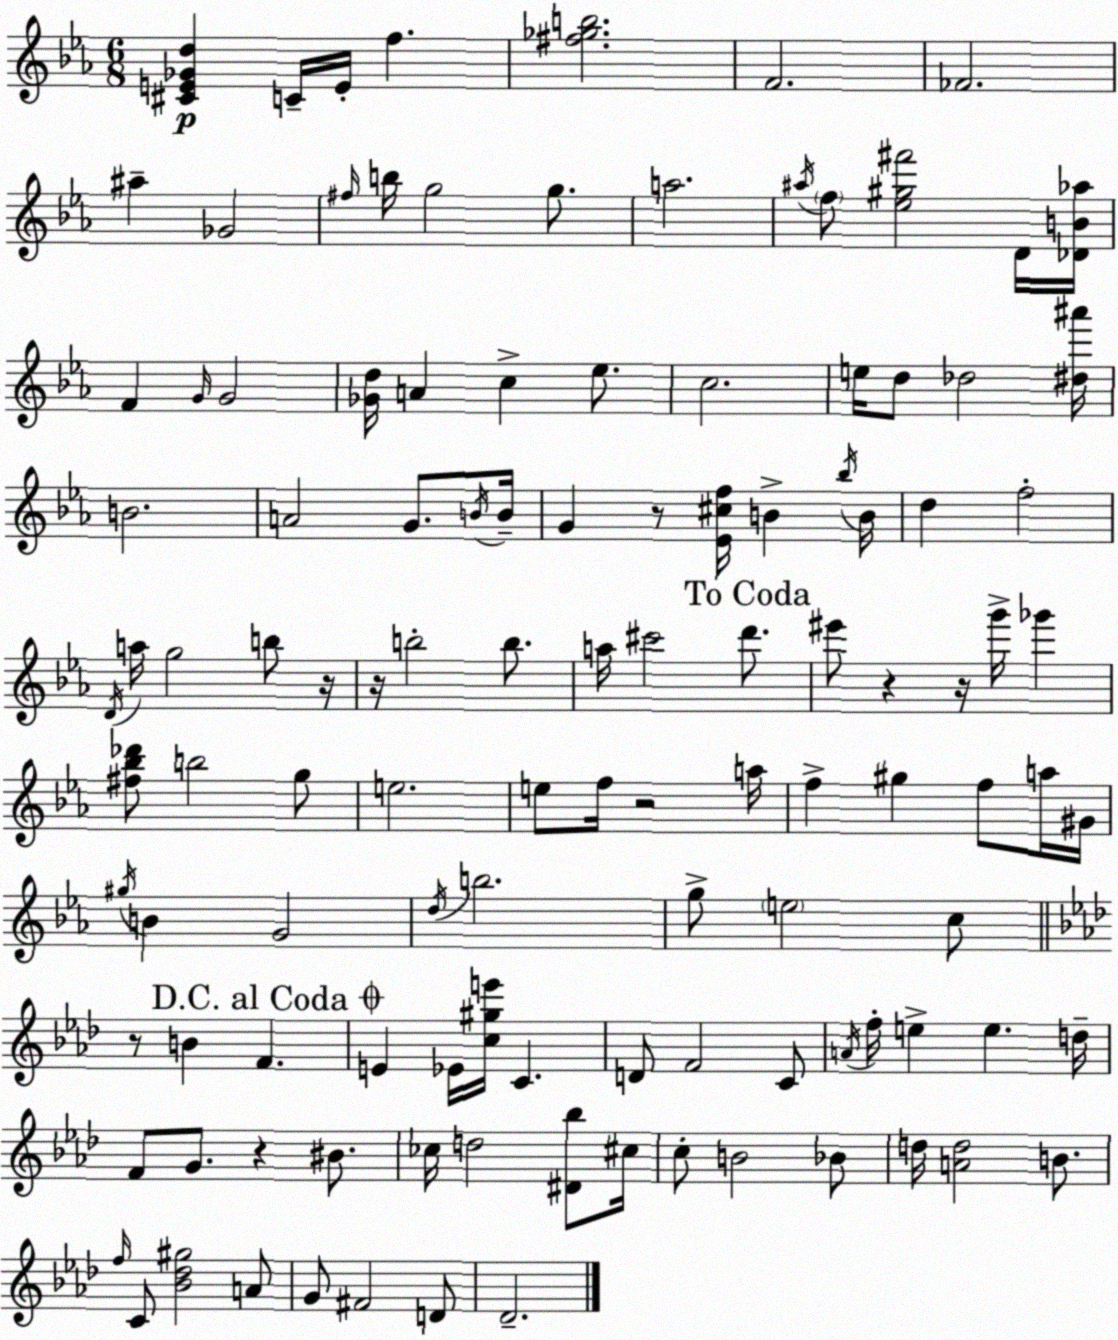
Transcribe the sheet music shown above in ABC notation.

X:1
T:
M:6/8
L:1/8
K:Cm
!p![^C=E_Gd]2 !tenuto!=C/2 .=E/2 f3 | [^f_g=b]6 | F6 | _F6 |
!tenuto!^a2 _G4 | {^f/2} =b/2 g4 g3/2 | =a6 | {/^a/2} f [e^g^f']4 D/2 [_D=B_a]/2 |
F2 {G/2} G4 | [_Gd]/2 =A2 !accent!c2 e3/2 | c6 | =e/2 d _d4 [^d^a']/2 |
=B6 | =A4 G3/2 {/=B/2} !tenuto!=B/2 | G2 z [E^cf]/2 !accent!=B2 {/_b/2} =B/2 | d2 .f4 |
{/D/2} =a/2 g4 =b z/2 | z/2 .=b4 =b3/2 | =a/2 ^c'4 d'3/2 "^To Coda"| ^e' z2 z/2 !accent!g'/2 _g'2 |
[^fb_d'] =b4 g | =e6 | =e f/2 z4 =a/2 | !accent!f2 ^g2 f =a/2 ^G/2 |
{/^g/2} =B2 =G4 | {/d/2} =b6 | !accent!g =e4 c ||
K:Fm
z =B2 F3 "^D.C. al Coda"| !coda!=E2 _E/2 [c^g=e']/2 C3 | =D F4 C | {/=A/2} .f/2 !accent!=e2 =e3 !tenuto!=d/2 |
F G3/2 z2 ^B3/2 | _c/2 =d4 [^Db] ^c/2 | .c =B4 _B | =d/2 [=A=d]4 =B3/2 |
{f/2} C [Bd^g]4 =A | G ^F4 =D | !tenuto!D6 |]